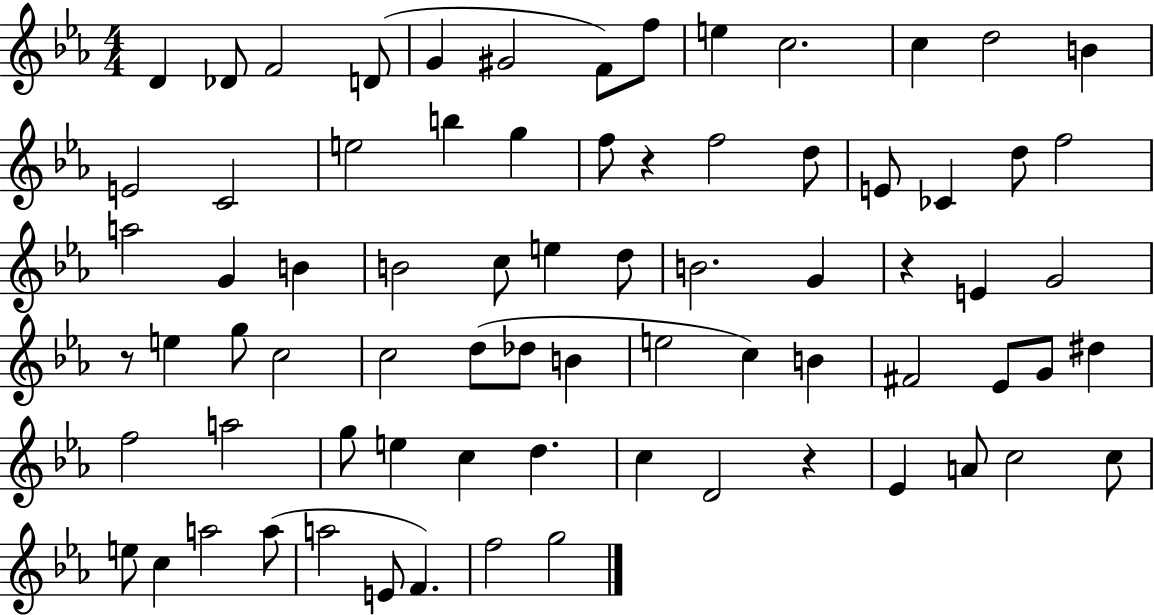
D4/q Db4/e F4/h D4/e G4/q G#4/h F4/e F5/e E5/q C5/h. C5/q D5/h B4/q E4/h C4/h E5/h B5/q G5/q F5/e R/q F5/h D5/e E4/e Cb4/q D5/e F5/h A5/h G4/q B4/q B4/h C5/e E5/q D5/e B4/h. G4/q R/q E4/q G4/h R/e E5/q G5/e C5/h C5/h D5/e Db5/e B4/q E5/h C5/q B4/q F#4/h Eb4/e G4/e D#5/q F5/h A5/h G5/e E5/q C5/q D5/q. C5/q D4/h R/q Eb4/q A4/e C5/h C5/e E5/e C5/q A5/h A5/e A5/h E4/e F4/q. F5/h G5/h